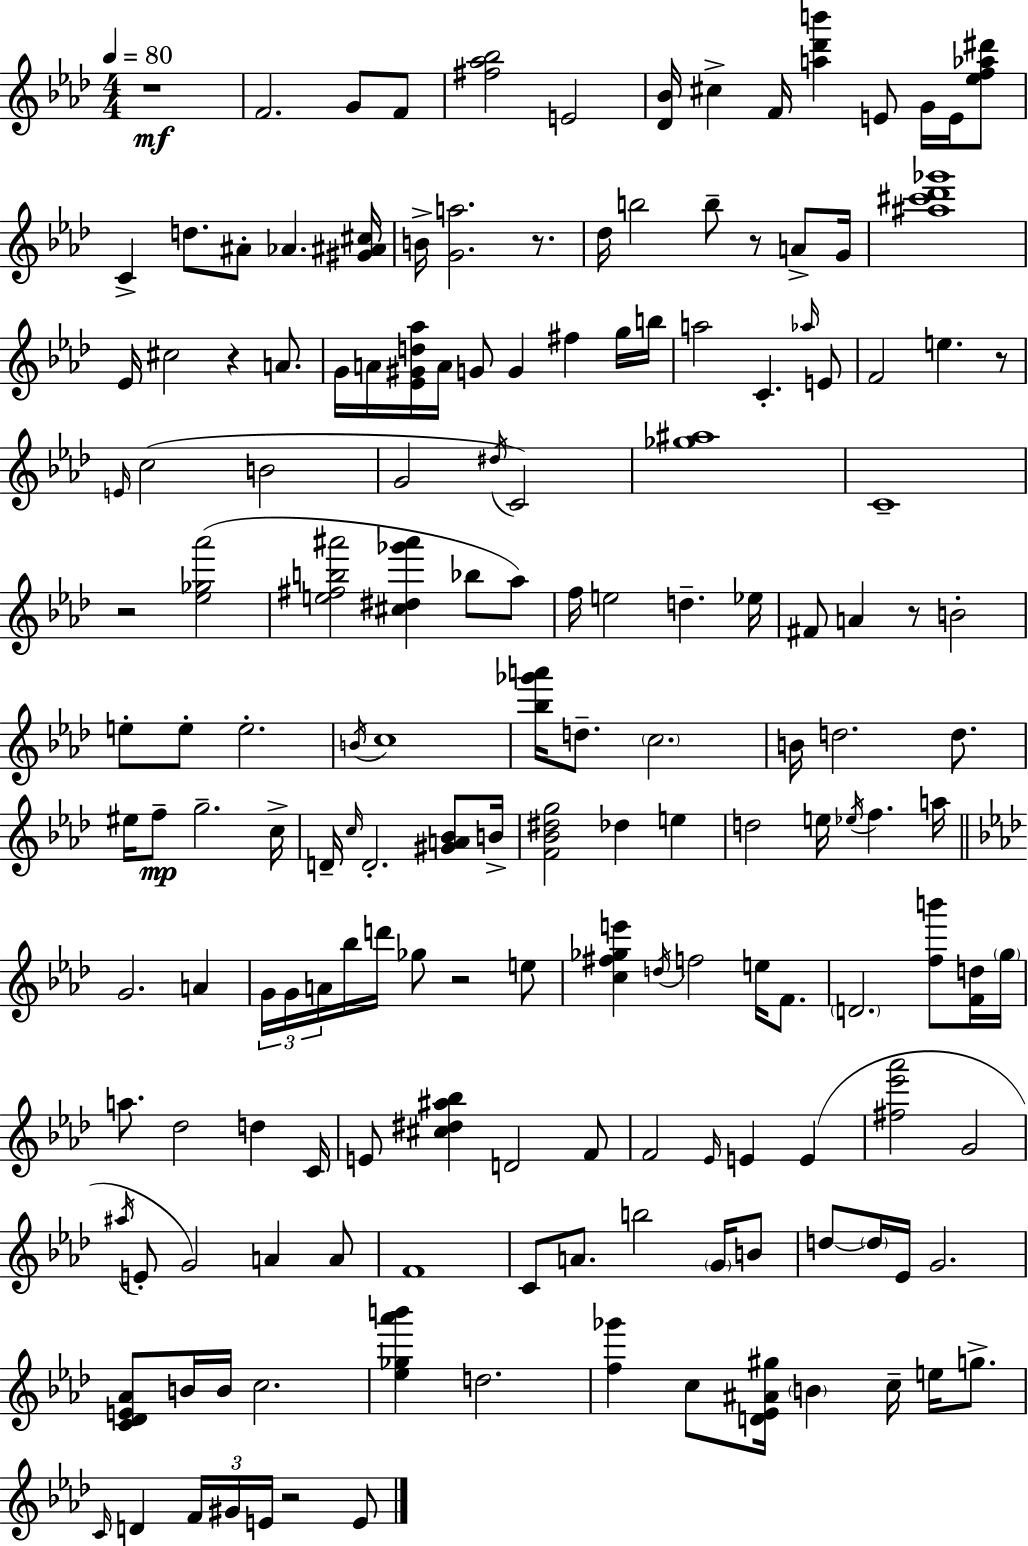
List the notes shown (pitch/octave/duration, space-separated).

R/w F4/h. G4/e F4/e [F#5,Ab5,Bb5]/h E4/h [Db4,Bb4]/s C#5/q F4/s [A5,Db6,B6]/q E4/e G4/s E4/s [Eb5,F5,Ab5,D#6]/e C4/q D5/e. A#4/e Ab4/q. [G#4,A#4,C#5]/s B4/s [G4,A5]/h. R/e. Db5/s B5/h B5/e R/e A4/e G4/s [A#5,C#6,Db6,Gb6]/w Eb4/s C#5/h R/q A4/e. G4/s A4/s [Eb4,G#4,D5,Ab5]/s A4/s G4/e G4/q F#5/q G5/s B5/s A5/h C4/q. {Ab5/s} E4/e F4/h E5/q. R/e {E4/s} C5/h B4/h G4/h {D#5/s} C4/h [Gb5,A#5]/w C4/w R/h [Eb5,Gb5,Ab6]/h [E5,F#5,B5,A#6]/h [C#5,D#5,Gb6,A#6]/q Bb5/e Ab5/e F5/s E5/h D5/q. Eb5/s F#4/e A4/q R/e B4/h E5/e E5/e E5/h. {B4/s} C5/w [Bb5,Gb6,A6]/s D5/e. C5/h. B4/s D5/h. D5/e. E#5/s F5/e G5/h. C5/s D4/s {C5/s} D4/h. [G#4,A4,Bb4]/e B4/s [F4,Bb4,D#5,G5]/h Db5/q E5/q D5/h E5/s {Eb5/s} F5/q. A5/s G4/h. A4/q 3(G4/s G4/s A4/s) Bb5/s D6/s Gb5/e R/h E5/e [C5,F#5,Gb5,E6]/q {D5/s} F5/h E5/s F4/e. D4/h. [F5,B6]/e [F4,D5]/s G5/s A5/e. Db5/h D5/q C4/s E4/e [C#5,D#5,A#5,Bb5]/q D4/h F4/e F4/h {Eb4/s} E4/q E4/q [F#5,Eb6,Ab6]/h G4/h {A#5/s} E4/e G4/h A4/q A4/e F4/w C4/e A4/e. B5/h G4/s B4/e D5/e D5/s Eb4/s G4/h. [C4,Db4,E4,Ab4]/e B4/s B4/s C5/h. [Eb5,Gb5,Ab6,B6]/q D5/h. [F5,Gb6]/q C5/e [D4,Eb4,A#4,G#5]/s B4/q C5/s E5/s G5/e. {C4/s} D4/q 3(F4/s G#4/s E4/s) R/h E4/e